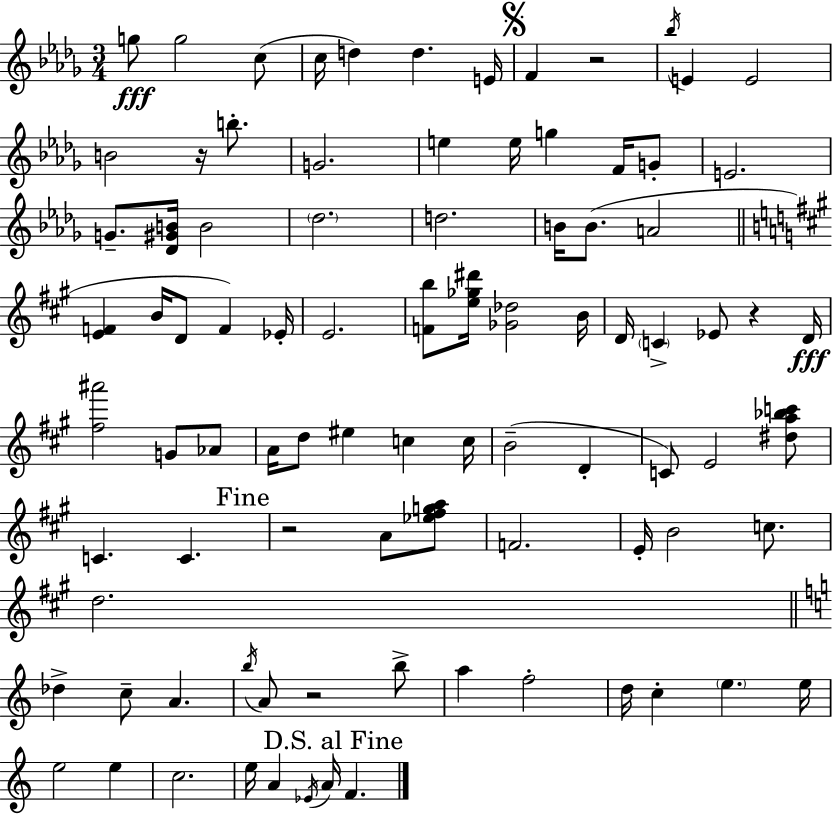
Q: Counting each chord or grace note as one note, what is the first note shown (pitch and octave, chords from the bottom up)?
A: G5